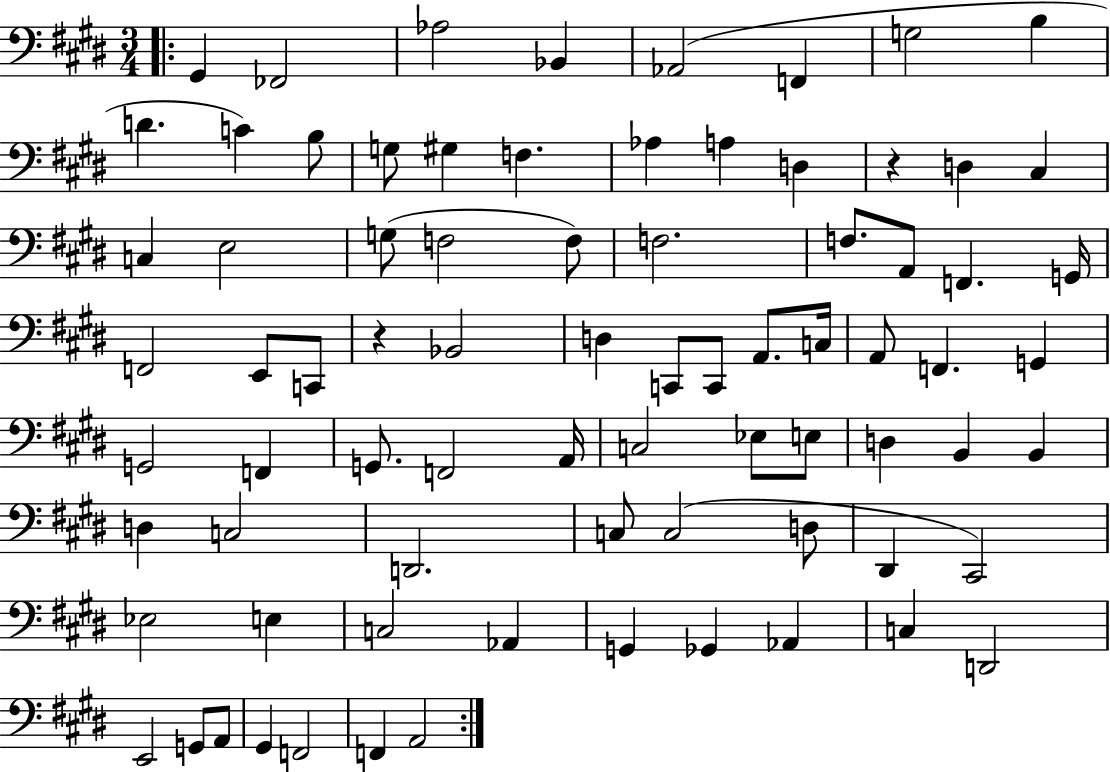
G#2/q Fb2/h Ab3/h Bb2/q Ab2/h F2/q G3/h B3/q D4/q. C4/q B3/e G3/e G#3/q F3/q. Ab3/q A3/q D3/q R/q D3/q C#3/q C3/q E3/h G3/e F3/h F3/e F3/h. F3/e. A2/e F2/q. G2/s F2/h E2/e C2/e R/q Bb2/h D3/q C2/e C2/e A2/e. C3/s A2/e F2/q. G2/q G2/h F2/q G2/e. F2/h A2/s C3/h Eb3/e E3/e D3/q B2/q B2/q D3/q C3/h D2/h. C3/e C3/h D3/e D#2/q C#2/h Eb3/h E3/q C3/h Ab2/q G2/q Gb2/q Ab2/q C3/q D2/h E2/h G2/e A2/e G#2/q F2/h F2/q A2/h